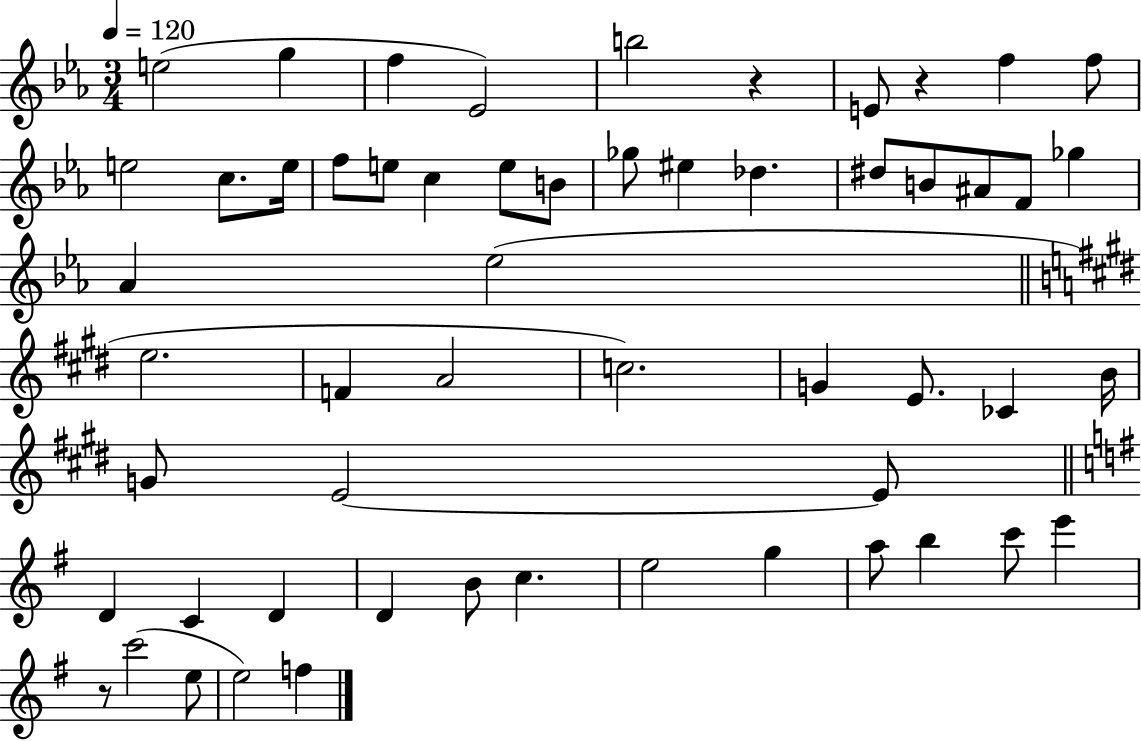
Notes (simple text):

E5/h G5/q F5/q Eb4/h B5/h R/q E4/e R/q F5/q F5/e E5/h C5/e. E5/s F5/e E5/e C5/q E5/e B4/e Gb5/e E#5/q Db5/q. D#5/e B4/e A#4/e F4/e Gb5/q Ab4/q Eb5/h E5/h. F4/q A4/h C5/h. G4/q E4/e. Cb4/q B4/s G4/e E4/h E4/e D4/q C4/q D4/q D4/q B4/e C5/q. E5/h G5/q A5/e B5/q C6/e E6/q R/e C6/h E5/e E5/h F5/q